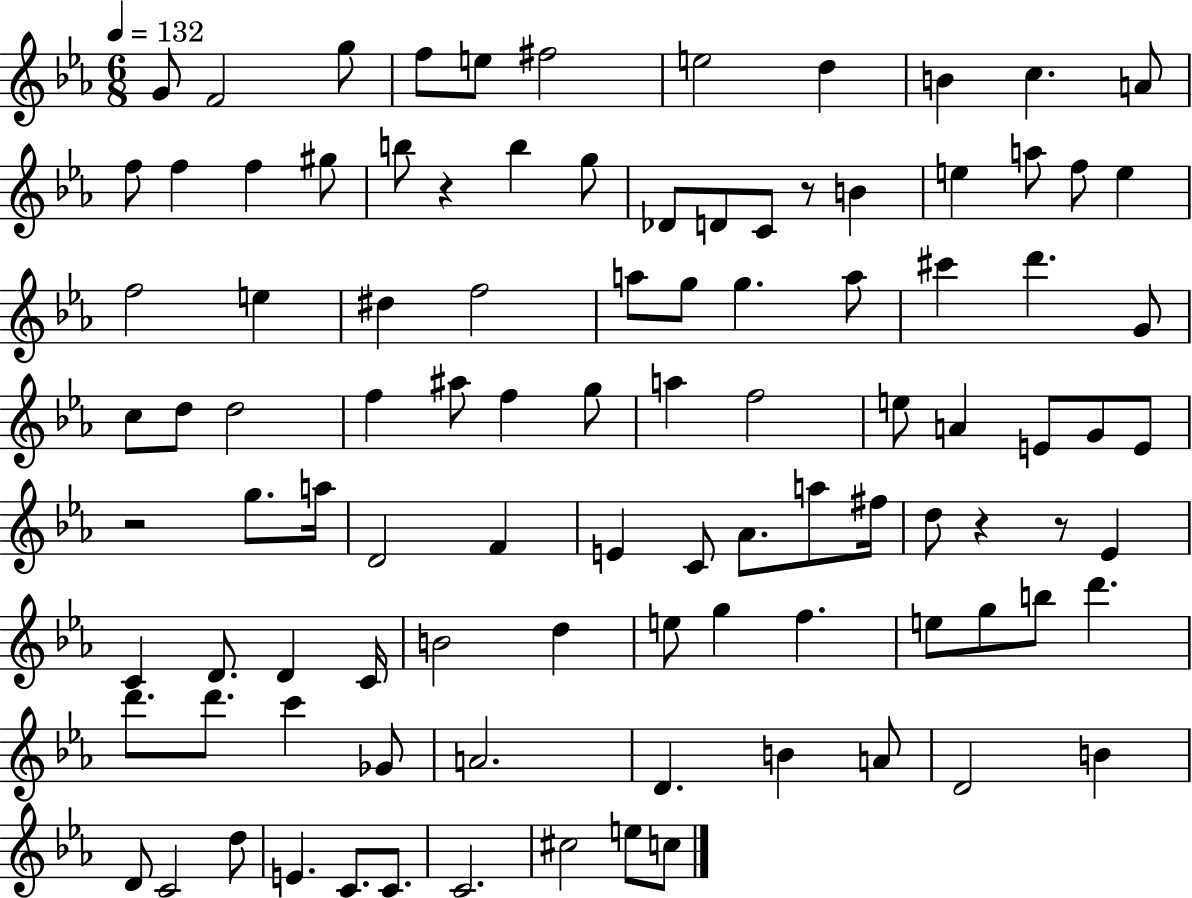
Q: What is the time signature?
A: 6/8